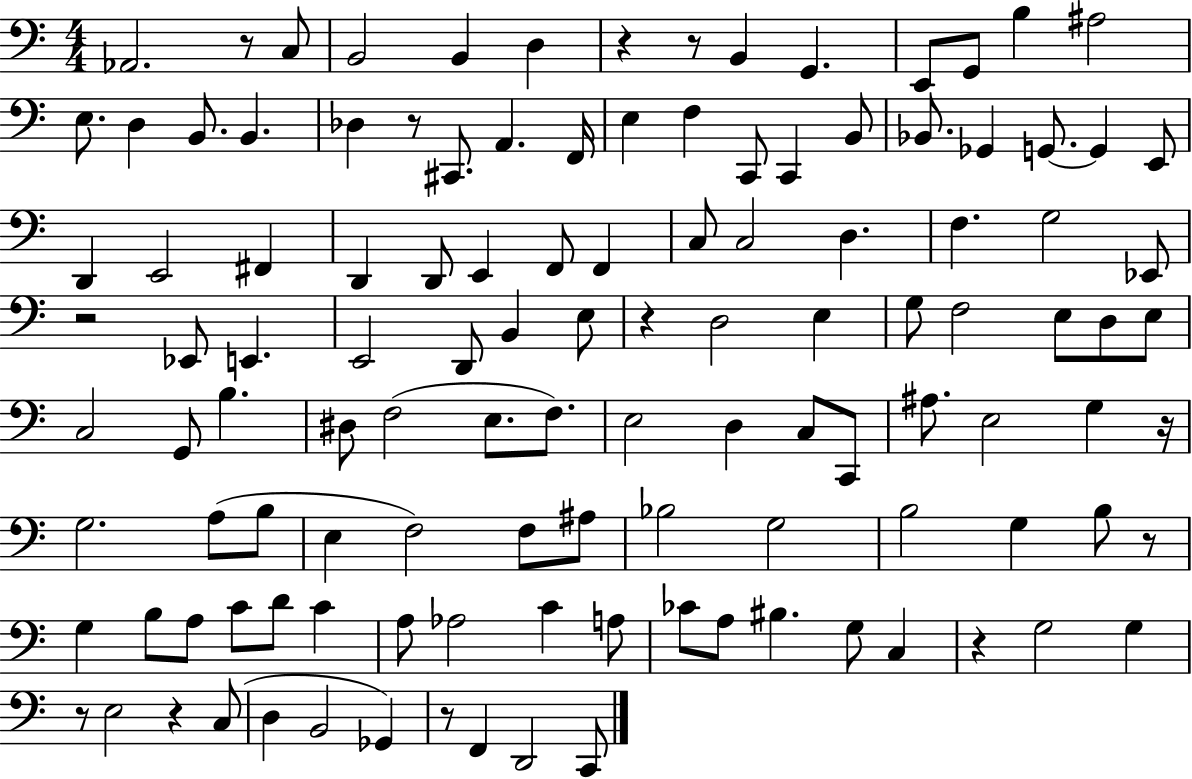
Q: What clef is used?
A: bass